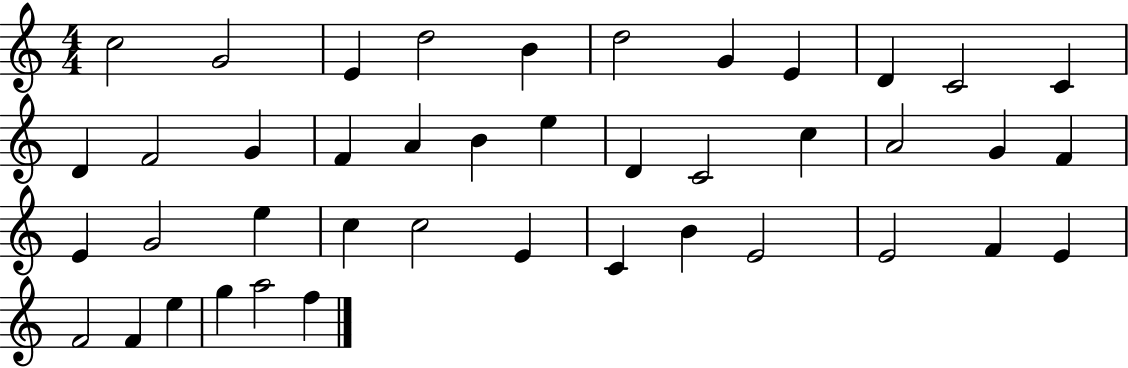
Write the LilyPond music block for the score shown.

{
  \clef treble
  \numericTimeSignature
  \time 4/4
  \key c \major
  c''2 g'2 | e'4 d''2 b'4 | d''2 g'4 e'4 | d'4 c'2 c'4 | \break d'4 f'2 g'4 | f'4 a'4 b'4 e''4 | d'4 c'2 c''4 | a'2 g'4 f'4 | \break e'4 g'2 e''4 | c''4 c''2 e'4 | c'4 b'4 e'2 | e'2 f'4 e'4 | \break f'2 f'4 e''4 | g''4 a''2 f''4 | \bar "|."
}